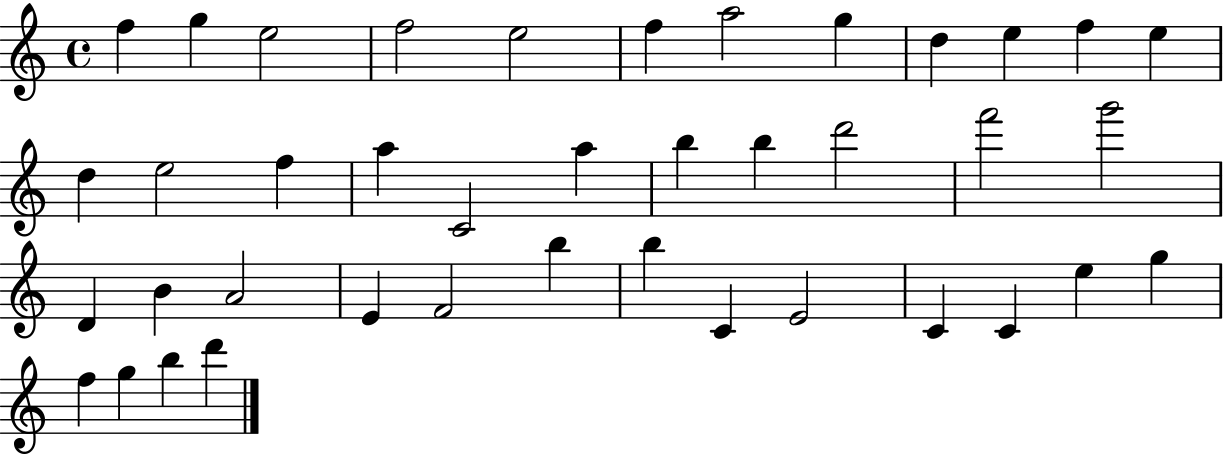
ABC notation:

X:1
T:
M:C
L:1/8
K:C
f2 g2 e4 | f4 e4 | f2 a4 g2 | d2 e2 f2 e2 |
d2 e4 f2 | a2 C4 a2 | b2 b2 d'4 | f'4 g'4 |
D2 B2 A4 | E2 F4 b2 | b2 C2 E4 | C2 C2 e2 g2 |
f2 g2 b2 d'2 |]